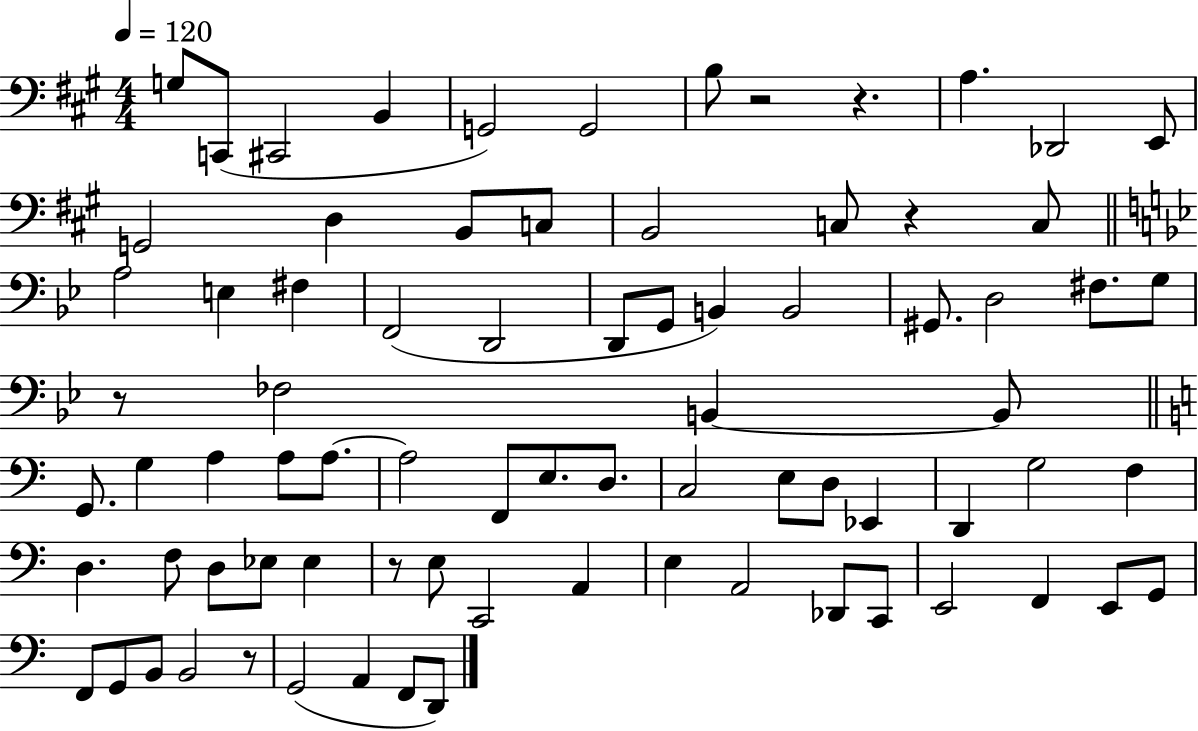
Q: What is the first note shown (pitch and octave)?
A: G3